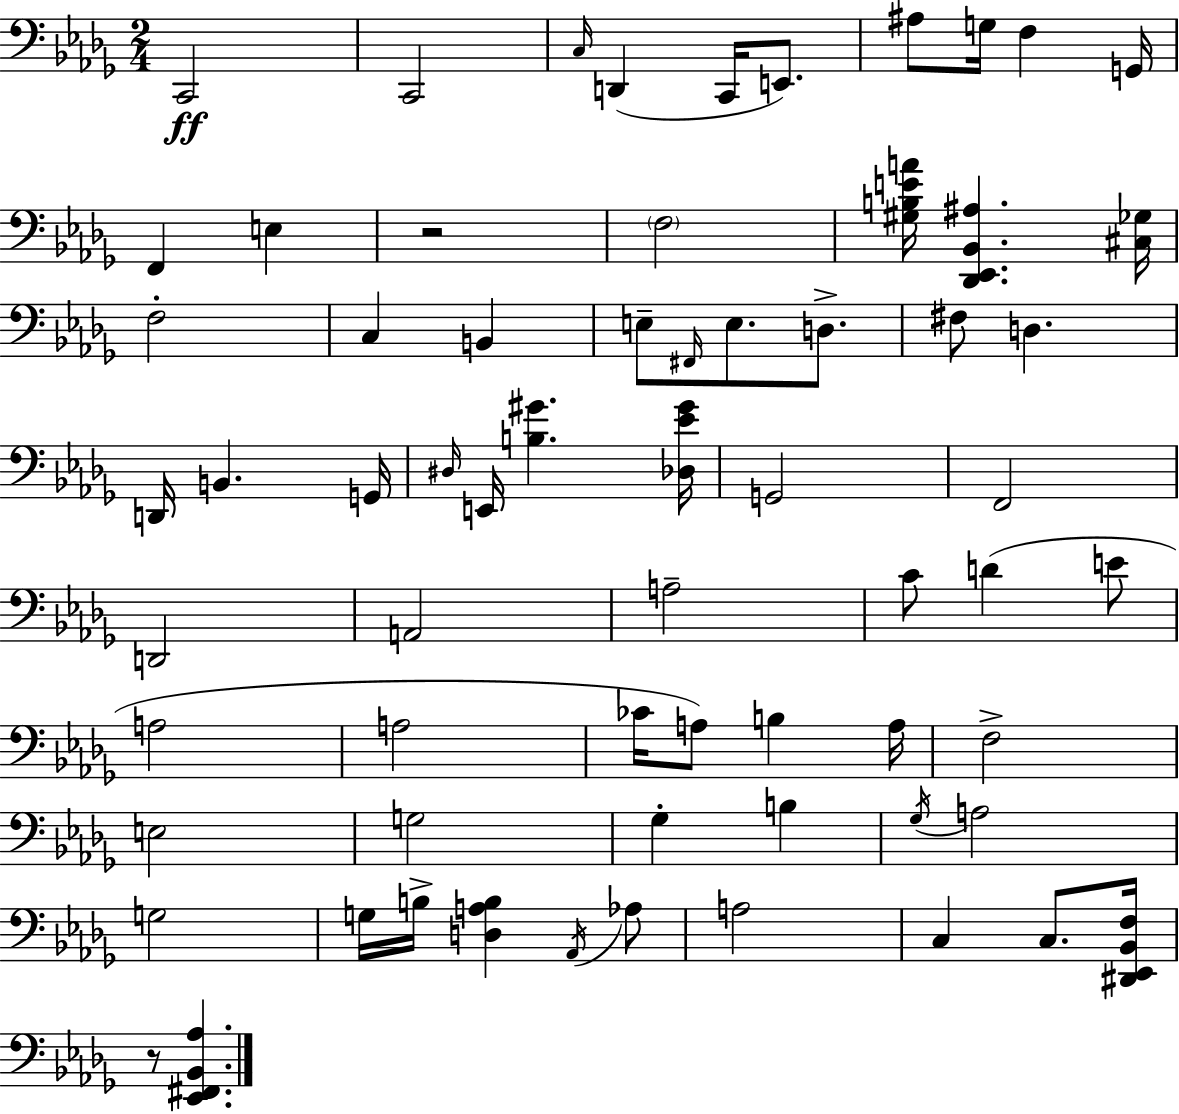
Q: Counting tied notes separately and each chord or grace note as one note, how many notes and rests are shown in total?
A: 66